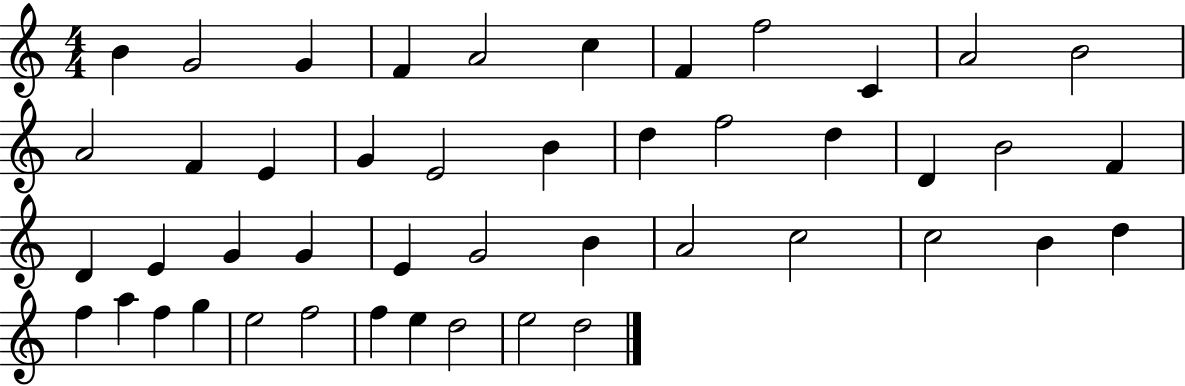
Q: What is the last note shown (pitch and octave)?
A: D5